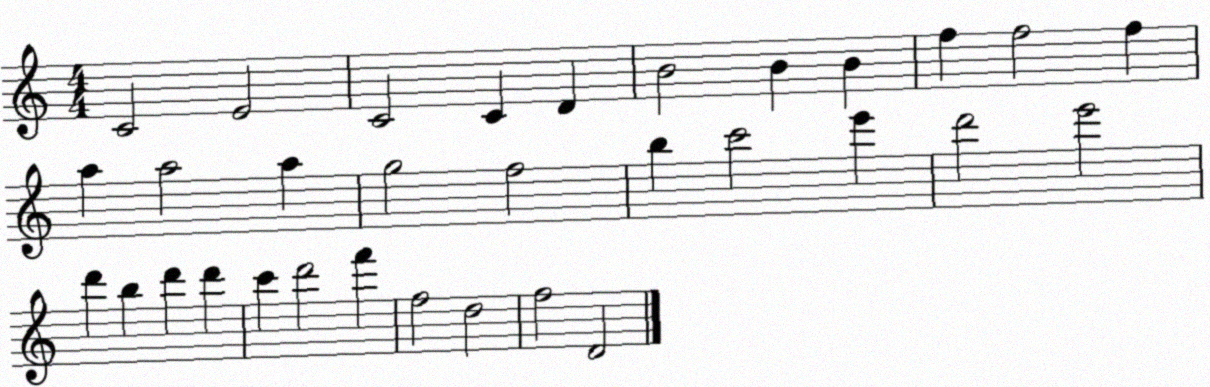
X:1
T:
M:4/4
L:1/8
K:C
C4 E4 | C4 C2 D2 | B4 B2 B2 | f2 f4 f2 |
a2 a4 a2 | g4 f4 | b2 c'4 e'2 | d'4 e'4 |
d'2 b2 d'2 d'2 | c'2 d'4 f'2 | f4 d4 | f4 D4 |]